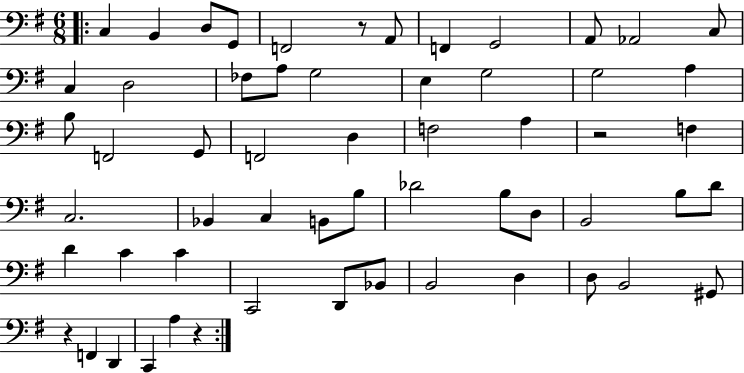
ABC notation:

X:1
T:
M:6/8
L:1/8
K:G clef=bass
|: C,2 B,,2 D, G,, | =F,,4 z A,, | =F,,2 G,,4 | A,, _A,,4 C, |
C,2 D,4 | _F, A, G,4 | E,2 G,4 | G,4 A,2 |
B, =F,,4 G,, | =F,,4 D,2 | =F,4 A,2 | z4 =F,2 |
C,6 | _B,,2 C,2 =B,, =B, | _D4 B, =D, | B,,4 B, D |
D2 C2 C2 | C,,4 D,, _B,, | B,,4 D,2 | D, B,,4 ^G,, |
z2 =F,,2 D,,2 | C,,2 A,2 z2 :|